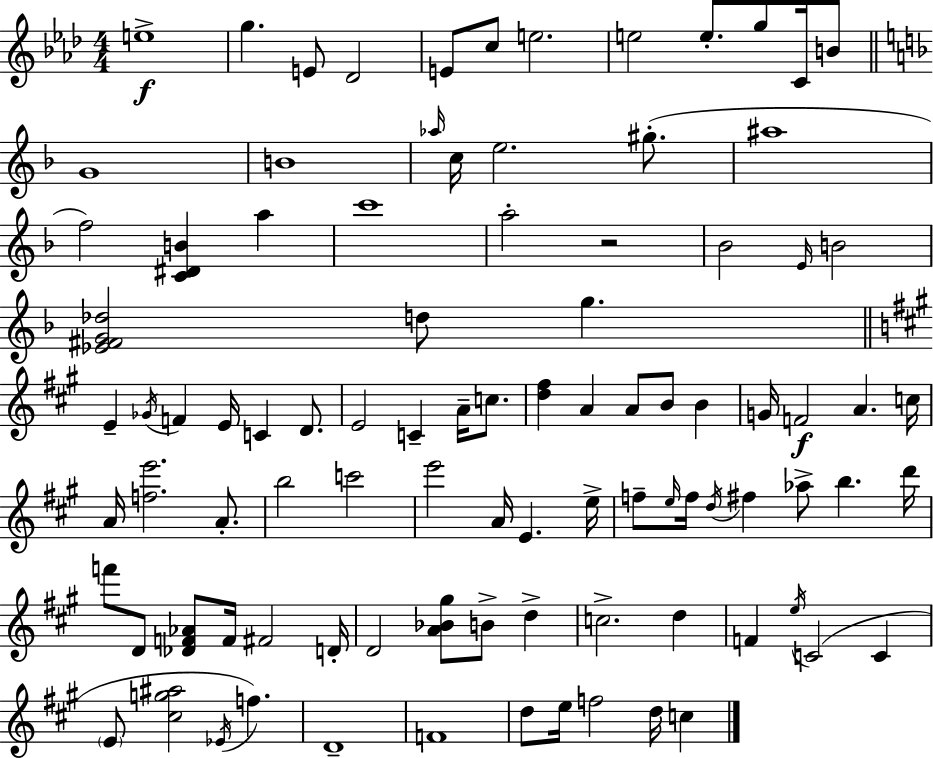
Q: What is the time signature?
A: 4/4